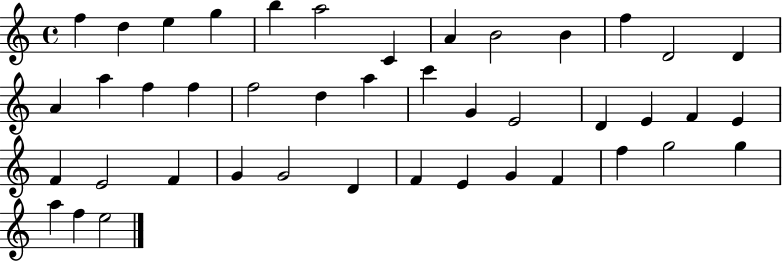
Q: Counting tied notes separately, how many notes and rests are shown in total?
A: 43